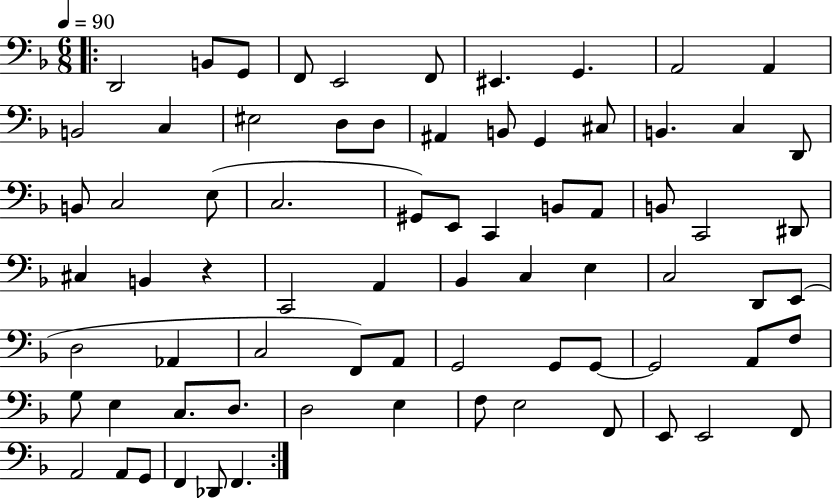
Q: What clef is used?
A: bass